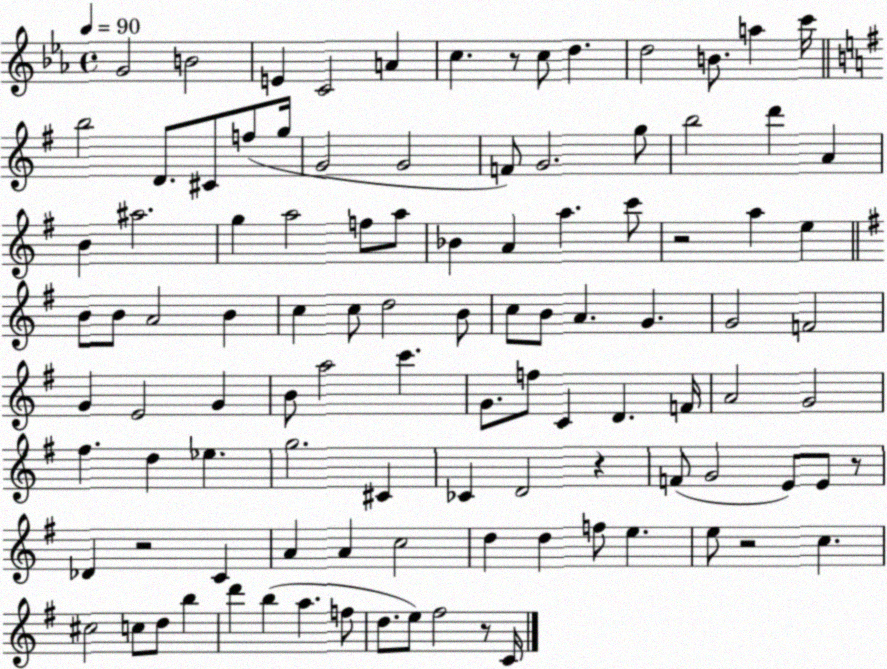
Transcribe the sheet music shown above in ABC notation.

X:1
T:
M:C
L:1/8
Q:1/4=90
K:Eb
G4 =B4 | =E2 C4 =A2 | c3 z c d3 | d4 =B3/2 =a2 c'/2 ||
K:G
b4 D3/2 ^C (=f g/2 | G4 G4 | =F) G6 g | b4 d'2 A2 |
B2 ^a6 | g2 a4 =f a | _B2 A2 a3 c' | z4 a2 e2 ||
K:G
B B A4 B2 | c2 c d4 B | c B A3 G3 | G4 =F4 |
G2 E4 G2 | B a4 c'3 | G3/2 =f C2 D3 =F/2 | A4 G4 |
f3 d2 _e3 | g6 ^C2 | _C2 D4 z2 | (=F G4 E) E z |
_D2 z4 C2 | A2 A2 c4 | d2 d2 =f e3 | e z4 c3 |
^c4 =c d b2 | d'2 (b2 a3 =f | d3/2 e) f4 z C/2 |]